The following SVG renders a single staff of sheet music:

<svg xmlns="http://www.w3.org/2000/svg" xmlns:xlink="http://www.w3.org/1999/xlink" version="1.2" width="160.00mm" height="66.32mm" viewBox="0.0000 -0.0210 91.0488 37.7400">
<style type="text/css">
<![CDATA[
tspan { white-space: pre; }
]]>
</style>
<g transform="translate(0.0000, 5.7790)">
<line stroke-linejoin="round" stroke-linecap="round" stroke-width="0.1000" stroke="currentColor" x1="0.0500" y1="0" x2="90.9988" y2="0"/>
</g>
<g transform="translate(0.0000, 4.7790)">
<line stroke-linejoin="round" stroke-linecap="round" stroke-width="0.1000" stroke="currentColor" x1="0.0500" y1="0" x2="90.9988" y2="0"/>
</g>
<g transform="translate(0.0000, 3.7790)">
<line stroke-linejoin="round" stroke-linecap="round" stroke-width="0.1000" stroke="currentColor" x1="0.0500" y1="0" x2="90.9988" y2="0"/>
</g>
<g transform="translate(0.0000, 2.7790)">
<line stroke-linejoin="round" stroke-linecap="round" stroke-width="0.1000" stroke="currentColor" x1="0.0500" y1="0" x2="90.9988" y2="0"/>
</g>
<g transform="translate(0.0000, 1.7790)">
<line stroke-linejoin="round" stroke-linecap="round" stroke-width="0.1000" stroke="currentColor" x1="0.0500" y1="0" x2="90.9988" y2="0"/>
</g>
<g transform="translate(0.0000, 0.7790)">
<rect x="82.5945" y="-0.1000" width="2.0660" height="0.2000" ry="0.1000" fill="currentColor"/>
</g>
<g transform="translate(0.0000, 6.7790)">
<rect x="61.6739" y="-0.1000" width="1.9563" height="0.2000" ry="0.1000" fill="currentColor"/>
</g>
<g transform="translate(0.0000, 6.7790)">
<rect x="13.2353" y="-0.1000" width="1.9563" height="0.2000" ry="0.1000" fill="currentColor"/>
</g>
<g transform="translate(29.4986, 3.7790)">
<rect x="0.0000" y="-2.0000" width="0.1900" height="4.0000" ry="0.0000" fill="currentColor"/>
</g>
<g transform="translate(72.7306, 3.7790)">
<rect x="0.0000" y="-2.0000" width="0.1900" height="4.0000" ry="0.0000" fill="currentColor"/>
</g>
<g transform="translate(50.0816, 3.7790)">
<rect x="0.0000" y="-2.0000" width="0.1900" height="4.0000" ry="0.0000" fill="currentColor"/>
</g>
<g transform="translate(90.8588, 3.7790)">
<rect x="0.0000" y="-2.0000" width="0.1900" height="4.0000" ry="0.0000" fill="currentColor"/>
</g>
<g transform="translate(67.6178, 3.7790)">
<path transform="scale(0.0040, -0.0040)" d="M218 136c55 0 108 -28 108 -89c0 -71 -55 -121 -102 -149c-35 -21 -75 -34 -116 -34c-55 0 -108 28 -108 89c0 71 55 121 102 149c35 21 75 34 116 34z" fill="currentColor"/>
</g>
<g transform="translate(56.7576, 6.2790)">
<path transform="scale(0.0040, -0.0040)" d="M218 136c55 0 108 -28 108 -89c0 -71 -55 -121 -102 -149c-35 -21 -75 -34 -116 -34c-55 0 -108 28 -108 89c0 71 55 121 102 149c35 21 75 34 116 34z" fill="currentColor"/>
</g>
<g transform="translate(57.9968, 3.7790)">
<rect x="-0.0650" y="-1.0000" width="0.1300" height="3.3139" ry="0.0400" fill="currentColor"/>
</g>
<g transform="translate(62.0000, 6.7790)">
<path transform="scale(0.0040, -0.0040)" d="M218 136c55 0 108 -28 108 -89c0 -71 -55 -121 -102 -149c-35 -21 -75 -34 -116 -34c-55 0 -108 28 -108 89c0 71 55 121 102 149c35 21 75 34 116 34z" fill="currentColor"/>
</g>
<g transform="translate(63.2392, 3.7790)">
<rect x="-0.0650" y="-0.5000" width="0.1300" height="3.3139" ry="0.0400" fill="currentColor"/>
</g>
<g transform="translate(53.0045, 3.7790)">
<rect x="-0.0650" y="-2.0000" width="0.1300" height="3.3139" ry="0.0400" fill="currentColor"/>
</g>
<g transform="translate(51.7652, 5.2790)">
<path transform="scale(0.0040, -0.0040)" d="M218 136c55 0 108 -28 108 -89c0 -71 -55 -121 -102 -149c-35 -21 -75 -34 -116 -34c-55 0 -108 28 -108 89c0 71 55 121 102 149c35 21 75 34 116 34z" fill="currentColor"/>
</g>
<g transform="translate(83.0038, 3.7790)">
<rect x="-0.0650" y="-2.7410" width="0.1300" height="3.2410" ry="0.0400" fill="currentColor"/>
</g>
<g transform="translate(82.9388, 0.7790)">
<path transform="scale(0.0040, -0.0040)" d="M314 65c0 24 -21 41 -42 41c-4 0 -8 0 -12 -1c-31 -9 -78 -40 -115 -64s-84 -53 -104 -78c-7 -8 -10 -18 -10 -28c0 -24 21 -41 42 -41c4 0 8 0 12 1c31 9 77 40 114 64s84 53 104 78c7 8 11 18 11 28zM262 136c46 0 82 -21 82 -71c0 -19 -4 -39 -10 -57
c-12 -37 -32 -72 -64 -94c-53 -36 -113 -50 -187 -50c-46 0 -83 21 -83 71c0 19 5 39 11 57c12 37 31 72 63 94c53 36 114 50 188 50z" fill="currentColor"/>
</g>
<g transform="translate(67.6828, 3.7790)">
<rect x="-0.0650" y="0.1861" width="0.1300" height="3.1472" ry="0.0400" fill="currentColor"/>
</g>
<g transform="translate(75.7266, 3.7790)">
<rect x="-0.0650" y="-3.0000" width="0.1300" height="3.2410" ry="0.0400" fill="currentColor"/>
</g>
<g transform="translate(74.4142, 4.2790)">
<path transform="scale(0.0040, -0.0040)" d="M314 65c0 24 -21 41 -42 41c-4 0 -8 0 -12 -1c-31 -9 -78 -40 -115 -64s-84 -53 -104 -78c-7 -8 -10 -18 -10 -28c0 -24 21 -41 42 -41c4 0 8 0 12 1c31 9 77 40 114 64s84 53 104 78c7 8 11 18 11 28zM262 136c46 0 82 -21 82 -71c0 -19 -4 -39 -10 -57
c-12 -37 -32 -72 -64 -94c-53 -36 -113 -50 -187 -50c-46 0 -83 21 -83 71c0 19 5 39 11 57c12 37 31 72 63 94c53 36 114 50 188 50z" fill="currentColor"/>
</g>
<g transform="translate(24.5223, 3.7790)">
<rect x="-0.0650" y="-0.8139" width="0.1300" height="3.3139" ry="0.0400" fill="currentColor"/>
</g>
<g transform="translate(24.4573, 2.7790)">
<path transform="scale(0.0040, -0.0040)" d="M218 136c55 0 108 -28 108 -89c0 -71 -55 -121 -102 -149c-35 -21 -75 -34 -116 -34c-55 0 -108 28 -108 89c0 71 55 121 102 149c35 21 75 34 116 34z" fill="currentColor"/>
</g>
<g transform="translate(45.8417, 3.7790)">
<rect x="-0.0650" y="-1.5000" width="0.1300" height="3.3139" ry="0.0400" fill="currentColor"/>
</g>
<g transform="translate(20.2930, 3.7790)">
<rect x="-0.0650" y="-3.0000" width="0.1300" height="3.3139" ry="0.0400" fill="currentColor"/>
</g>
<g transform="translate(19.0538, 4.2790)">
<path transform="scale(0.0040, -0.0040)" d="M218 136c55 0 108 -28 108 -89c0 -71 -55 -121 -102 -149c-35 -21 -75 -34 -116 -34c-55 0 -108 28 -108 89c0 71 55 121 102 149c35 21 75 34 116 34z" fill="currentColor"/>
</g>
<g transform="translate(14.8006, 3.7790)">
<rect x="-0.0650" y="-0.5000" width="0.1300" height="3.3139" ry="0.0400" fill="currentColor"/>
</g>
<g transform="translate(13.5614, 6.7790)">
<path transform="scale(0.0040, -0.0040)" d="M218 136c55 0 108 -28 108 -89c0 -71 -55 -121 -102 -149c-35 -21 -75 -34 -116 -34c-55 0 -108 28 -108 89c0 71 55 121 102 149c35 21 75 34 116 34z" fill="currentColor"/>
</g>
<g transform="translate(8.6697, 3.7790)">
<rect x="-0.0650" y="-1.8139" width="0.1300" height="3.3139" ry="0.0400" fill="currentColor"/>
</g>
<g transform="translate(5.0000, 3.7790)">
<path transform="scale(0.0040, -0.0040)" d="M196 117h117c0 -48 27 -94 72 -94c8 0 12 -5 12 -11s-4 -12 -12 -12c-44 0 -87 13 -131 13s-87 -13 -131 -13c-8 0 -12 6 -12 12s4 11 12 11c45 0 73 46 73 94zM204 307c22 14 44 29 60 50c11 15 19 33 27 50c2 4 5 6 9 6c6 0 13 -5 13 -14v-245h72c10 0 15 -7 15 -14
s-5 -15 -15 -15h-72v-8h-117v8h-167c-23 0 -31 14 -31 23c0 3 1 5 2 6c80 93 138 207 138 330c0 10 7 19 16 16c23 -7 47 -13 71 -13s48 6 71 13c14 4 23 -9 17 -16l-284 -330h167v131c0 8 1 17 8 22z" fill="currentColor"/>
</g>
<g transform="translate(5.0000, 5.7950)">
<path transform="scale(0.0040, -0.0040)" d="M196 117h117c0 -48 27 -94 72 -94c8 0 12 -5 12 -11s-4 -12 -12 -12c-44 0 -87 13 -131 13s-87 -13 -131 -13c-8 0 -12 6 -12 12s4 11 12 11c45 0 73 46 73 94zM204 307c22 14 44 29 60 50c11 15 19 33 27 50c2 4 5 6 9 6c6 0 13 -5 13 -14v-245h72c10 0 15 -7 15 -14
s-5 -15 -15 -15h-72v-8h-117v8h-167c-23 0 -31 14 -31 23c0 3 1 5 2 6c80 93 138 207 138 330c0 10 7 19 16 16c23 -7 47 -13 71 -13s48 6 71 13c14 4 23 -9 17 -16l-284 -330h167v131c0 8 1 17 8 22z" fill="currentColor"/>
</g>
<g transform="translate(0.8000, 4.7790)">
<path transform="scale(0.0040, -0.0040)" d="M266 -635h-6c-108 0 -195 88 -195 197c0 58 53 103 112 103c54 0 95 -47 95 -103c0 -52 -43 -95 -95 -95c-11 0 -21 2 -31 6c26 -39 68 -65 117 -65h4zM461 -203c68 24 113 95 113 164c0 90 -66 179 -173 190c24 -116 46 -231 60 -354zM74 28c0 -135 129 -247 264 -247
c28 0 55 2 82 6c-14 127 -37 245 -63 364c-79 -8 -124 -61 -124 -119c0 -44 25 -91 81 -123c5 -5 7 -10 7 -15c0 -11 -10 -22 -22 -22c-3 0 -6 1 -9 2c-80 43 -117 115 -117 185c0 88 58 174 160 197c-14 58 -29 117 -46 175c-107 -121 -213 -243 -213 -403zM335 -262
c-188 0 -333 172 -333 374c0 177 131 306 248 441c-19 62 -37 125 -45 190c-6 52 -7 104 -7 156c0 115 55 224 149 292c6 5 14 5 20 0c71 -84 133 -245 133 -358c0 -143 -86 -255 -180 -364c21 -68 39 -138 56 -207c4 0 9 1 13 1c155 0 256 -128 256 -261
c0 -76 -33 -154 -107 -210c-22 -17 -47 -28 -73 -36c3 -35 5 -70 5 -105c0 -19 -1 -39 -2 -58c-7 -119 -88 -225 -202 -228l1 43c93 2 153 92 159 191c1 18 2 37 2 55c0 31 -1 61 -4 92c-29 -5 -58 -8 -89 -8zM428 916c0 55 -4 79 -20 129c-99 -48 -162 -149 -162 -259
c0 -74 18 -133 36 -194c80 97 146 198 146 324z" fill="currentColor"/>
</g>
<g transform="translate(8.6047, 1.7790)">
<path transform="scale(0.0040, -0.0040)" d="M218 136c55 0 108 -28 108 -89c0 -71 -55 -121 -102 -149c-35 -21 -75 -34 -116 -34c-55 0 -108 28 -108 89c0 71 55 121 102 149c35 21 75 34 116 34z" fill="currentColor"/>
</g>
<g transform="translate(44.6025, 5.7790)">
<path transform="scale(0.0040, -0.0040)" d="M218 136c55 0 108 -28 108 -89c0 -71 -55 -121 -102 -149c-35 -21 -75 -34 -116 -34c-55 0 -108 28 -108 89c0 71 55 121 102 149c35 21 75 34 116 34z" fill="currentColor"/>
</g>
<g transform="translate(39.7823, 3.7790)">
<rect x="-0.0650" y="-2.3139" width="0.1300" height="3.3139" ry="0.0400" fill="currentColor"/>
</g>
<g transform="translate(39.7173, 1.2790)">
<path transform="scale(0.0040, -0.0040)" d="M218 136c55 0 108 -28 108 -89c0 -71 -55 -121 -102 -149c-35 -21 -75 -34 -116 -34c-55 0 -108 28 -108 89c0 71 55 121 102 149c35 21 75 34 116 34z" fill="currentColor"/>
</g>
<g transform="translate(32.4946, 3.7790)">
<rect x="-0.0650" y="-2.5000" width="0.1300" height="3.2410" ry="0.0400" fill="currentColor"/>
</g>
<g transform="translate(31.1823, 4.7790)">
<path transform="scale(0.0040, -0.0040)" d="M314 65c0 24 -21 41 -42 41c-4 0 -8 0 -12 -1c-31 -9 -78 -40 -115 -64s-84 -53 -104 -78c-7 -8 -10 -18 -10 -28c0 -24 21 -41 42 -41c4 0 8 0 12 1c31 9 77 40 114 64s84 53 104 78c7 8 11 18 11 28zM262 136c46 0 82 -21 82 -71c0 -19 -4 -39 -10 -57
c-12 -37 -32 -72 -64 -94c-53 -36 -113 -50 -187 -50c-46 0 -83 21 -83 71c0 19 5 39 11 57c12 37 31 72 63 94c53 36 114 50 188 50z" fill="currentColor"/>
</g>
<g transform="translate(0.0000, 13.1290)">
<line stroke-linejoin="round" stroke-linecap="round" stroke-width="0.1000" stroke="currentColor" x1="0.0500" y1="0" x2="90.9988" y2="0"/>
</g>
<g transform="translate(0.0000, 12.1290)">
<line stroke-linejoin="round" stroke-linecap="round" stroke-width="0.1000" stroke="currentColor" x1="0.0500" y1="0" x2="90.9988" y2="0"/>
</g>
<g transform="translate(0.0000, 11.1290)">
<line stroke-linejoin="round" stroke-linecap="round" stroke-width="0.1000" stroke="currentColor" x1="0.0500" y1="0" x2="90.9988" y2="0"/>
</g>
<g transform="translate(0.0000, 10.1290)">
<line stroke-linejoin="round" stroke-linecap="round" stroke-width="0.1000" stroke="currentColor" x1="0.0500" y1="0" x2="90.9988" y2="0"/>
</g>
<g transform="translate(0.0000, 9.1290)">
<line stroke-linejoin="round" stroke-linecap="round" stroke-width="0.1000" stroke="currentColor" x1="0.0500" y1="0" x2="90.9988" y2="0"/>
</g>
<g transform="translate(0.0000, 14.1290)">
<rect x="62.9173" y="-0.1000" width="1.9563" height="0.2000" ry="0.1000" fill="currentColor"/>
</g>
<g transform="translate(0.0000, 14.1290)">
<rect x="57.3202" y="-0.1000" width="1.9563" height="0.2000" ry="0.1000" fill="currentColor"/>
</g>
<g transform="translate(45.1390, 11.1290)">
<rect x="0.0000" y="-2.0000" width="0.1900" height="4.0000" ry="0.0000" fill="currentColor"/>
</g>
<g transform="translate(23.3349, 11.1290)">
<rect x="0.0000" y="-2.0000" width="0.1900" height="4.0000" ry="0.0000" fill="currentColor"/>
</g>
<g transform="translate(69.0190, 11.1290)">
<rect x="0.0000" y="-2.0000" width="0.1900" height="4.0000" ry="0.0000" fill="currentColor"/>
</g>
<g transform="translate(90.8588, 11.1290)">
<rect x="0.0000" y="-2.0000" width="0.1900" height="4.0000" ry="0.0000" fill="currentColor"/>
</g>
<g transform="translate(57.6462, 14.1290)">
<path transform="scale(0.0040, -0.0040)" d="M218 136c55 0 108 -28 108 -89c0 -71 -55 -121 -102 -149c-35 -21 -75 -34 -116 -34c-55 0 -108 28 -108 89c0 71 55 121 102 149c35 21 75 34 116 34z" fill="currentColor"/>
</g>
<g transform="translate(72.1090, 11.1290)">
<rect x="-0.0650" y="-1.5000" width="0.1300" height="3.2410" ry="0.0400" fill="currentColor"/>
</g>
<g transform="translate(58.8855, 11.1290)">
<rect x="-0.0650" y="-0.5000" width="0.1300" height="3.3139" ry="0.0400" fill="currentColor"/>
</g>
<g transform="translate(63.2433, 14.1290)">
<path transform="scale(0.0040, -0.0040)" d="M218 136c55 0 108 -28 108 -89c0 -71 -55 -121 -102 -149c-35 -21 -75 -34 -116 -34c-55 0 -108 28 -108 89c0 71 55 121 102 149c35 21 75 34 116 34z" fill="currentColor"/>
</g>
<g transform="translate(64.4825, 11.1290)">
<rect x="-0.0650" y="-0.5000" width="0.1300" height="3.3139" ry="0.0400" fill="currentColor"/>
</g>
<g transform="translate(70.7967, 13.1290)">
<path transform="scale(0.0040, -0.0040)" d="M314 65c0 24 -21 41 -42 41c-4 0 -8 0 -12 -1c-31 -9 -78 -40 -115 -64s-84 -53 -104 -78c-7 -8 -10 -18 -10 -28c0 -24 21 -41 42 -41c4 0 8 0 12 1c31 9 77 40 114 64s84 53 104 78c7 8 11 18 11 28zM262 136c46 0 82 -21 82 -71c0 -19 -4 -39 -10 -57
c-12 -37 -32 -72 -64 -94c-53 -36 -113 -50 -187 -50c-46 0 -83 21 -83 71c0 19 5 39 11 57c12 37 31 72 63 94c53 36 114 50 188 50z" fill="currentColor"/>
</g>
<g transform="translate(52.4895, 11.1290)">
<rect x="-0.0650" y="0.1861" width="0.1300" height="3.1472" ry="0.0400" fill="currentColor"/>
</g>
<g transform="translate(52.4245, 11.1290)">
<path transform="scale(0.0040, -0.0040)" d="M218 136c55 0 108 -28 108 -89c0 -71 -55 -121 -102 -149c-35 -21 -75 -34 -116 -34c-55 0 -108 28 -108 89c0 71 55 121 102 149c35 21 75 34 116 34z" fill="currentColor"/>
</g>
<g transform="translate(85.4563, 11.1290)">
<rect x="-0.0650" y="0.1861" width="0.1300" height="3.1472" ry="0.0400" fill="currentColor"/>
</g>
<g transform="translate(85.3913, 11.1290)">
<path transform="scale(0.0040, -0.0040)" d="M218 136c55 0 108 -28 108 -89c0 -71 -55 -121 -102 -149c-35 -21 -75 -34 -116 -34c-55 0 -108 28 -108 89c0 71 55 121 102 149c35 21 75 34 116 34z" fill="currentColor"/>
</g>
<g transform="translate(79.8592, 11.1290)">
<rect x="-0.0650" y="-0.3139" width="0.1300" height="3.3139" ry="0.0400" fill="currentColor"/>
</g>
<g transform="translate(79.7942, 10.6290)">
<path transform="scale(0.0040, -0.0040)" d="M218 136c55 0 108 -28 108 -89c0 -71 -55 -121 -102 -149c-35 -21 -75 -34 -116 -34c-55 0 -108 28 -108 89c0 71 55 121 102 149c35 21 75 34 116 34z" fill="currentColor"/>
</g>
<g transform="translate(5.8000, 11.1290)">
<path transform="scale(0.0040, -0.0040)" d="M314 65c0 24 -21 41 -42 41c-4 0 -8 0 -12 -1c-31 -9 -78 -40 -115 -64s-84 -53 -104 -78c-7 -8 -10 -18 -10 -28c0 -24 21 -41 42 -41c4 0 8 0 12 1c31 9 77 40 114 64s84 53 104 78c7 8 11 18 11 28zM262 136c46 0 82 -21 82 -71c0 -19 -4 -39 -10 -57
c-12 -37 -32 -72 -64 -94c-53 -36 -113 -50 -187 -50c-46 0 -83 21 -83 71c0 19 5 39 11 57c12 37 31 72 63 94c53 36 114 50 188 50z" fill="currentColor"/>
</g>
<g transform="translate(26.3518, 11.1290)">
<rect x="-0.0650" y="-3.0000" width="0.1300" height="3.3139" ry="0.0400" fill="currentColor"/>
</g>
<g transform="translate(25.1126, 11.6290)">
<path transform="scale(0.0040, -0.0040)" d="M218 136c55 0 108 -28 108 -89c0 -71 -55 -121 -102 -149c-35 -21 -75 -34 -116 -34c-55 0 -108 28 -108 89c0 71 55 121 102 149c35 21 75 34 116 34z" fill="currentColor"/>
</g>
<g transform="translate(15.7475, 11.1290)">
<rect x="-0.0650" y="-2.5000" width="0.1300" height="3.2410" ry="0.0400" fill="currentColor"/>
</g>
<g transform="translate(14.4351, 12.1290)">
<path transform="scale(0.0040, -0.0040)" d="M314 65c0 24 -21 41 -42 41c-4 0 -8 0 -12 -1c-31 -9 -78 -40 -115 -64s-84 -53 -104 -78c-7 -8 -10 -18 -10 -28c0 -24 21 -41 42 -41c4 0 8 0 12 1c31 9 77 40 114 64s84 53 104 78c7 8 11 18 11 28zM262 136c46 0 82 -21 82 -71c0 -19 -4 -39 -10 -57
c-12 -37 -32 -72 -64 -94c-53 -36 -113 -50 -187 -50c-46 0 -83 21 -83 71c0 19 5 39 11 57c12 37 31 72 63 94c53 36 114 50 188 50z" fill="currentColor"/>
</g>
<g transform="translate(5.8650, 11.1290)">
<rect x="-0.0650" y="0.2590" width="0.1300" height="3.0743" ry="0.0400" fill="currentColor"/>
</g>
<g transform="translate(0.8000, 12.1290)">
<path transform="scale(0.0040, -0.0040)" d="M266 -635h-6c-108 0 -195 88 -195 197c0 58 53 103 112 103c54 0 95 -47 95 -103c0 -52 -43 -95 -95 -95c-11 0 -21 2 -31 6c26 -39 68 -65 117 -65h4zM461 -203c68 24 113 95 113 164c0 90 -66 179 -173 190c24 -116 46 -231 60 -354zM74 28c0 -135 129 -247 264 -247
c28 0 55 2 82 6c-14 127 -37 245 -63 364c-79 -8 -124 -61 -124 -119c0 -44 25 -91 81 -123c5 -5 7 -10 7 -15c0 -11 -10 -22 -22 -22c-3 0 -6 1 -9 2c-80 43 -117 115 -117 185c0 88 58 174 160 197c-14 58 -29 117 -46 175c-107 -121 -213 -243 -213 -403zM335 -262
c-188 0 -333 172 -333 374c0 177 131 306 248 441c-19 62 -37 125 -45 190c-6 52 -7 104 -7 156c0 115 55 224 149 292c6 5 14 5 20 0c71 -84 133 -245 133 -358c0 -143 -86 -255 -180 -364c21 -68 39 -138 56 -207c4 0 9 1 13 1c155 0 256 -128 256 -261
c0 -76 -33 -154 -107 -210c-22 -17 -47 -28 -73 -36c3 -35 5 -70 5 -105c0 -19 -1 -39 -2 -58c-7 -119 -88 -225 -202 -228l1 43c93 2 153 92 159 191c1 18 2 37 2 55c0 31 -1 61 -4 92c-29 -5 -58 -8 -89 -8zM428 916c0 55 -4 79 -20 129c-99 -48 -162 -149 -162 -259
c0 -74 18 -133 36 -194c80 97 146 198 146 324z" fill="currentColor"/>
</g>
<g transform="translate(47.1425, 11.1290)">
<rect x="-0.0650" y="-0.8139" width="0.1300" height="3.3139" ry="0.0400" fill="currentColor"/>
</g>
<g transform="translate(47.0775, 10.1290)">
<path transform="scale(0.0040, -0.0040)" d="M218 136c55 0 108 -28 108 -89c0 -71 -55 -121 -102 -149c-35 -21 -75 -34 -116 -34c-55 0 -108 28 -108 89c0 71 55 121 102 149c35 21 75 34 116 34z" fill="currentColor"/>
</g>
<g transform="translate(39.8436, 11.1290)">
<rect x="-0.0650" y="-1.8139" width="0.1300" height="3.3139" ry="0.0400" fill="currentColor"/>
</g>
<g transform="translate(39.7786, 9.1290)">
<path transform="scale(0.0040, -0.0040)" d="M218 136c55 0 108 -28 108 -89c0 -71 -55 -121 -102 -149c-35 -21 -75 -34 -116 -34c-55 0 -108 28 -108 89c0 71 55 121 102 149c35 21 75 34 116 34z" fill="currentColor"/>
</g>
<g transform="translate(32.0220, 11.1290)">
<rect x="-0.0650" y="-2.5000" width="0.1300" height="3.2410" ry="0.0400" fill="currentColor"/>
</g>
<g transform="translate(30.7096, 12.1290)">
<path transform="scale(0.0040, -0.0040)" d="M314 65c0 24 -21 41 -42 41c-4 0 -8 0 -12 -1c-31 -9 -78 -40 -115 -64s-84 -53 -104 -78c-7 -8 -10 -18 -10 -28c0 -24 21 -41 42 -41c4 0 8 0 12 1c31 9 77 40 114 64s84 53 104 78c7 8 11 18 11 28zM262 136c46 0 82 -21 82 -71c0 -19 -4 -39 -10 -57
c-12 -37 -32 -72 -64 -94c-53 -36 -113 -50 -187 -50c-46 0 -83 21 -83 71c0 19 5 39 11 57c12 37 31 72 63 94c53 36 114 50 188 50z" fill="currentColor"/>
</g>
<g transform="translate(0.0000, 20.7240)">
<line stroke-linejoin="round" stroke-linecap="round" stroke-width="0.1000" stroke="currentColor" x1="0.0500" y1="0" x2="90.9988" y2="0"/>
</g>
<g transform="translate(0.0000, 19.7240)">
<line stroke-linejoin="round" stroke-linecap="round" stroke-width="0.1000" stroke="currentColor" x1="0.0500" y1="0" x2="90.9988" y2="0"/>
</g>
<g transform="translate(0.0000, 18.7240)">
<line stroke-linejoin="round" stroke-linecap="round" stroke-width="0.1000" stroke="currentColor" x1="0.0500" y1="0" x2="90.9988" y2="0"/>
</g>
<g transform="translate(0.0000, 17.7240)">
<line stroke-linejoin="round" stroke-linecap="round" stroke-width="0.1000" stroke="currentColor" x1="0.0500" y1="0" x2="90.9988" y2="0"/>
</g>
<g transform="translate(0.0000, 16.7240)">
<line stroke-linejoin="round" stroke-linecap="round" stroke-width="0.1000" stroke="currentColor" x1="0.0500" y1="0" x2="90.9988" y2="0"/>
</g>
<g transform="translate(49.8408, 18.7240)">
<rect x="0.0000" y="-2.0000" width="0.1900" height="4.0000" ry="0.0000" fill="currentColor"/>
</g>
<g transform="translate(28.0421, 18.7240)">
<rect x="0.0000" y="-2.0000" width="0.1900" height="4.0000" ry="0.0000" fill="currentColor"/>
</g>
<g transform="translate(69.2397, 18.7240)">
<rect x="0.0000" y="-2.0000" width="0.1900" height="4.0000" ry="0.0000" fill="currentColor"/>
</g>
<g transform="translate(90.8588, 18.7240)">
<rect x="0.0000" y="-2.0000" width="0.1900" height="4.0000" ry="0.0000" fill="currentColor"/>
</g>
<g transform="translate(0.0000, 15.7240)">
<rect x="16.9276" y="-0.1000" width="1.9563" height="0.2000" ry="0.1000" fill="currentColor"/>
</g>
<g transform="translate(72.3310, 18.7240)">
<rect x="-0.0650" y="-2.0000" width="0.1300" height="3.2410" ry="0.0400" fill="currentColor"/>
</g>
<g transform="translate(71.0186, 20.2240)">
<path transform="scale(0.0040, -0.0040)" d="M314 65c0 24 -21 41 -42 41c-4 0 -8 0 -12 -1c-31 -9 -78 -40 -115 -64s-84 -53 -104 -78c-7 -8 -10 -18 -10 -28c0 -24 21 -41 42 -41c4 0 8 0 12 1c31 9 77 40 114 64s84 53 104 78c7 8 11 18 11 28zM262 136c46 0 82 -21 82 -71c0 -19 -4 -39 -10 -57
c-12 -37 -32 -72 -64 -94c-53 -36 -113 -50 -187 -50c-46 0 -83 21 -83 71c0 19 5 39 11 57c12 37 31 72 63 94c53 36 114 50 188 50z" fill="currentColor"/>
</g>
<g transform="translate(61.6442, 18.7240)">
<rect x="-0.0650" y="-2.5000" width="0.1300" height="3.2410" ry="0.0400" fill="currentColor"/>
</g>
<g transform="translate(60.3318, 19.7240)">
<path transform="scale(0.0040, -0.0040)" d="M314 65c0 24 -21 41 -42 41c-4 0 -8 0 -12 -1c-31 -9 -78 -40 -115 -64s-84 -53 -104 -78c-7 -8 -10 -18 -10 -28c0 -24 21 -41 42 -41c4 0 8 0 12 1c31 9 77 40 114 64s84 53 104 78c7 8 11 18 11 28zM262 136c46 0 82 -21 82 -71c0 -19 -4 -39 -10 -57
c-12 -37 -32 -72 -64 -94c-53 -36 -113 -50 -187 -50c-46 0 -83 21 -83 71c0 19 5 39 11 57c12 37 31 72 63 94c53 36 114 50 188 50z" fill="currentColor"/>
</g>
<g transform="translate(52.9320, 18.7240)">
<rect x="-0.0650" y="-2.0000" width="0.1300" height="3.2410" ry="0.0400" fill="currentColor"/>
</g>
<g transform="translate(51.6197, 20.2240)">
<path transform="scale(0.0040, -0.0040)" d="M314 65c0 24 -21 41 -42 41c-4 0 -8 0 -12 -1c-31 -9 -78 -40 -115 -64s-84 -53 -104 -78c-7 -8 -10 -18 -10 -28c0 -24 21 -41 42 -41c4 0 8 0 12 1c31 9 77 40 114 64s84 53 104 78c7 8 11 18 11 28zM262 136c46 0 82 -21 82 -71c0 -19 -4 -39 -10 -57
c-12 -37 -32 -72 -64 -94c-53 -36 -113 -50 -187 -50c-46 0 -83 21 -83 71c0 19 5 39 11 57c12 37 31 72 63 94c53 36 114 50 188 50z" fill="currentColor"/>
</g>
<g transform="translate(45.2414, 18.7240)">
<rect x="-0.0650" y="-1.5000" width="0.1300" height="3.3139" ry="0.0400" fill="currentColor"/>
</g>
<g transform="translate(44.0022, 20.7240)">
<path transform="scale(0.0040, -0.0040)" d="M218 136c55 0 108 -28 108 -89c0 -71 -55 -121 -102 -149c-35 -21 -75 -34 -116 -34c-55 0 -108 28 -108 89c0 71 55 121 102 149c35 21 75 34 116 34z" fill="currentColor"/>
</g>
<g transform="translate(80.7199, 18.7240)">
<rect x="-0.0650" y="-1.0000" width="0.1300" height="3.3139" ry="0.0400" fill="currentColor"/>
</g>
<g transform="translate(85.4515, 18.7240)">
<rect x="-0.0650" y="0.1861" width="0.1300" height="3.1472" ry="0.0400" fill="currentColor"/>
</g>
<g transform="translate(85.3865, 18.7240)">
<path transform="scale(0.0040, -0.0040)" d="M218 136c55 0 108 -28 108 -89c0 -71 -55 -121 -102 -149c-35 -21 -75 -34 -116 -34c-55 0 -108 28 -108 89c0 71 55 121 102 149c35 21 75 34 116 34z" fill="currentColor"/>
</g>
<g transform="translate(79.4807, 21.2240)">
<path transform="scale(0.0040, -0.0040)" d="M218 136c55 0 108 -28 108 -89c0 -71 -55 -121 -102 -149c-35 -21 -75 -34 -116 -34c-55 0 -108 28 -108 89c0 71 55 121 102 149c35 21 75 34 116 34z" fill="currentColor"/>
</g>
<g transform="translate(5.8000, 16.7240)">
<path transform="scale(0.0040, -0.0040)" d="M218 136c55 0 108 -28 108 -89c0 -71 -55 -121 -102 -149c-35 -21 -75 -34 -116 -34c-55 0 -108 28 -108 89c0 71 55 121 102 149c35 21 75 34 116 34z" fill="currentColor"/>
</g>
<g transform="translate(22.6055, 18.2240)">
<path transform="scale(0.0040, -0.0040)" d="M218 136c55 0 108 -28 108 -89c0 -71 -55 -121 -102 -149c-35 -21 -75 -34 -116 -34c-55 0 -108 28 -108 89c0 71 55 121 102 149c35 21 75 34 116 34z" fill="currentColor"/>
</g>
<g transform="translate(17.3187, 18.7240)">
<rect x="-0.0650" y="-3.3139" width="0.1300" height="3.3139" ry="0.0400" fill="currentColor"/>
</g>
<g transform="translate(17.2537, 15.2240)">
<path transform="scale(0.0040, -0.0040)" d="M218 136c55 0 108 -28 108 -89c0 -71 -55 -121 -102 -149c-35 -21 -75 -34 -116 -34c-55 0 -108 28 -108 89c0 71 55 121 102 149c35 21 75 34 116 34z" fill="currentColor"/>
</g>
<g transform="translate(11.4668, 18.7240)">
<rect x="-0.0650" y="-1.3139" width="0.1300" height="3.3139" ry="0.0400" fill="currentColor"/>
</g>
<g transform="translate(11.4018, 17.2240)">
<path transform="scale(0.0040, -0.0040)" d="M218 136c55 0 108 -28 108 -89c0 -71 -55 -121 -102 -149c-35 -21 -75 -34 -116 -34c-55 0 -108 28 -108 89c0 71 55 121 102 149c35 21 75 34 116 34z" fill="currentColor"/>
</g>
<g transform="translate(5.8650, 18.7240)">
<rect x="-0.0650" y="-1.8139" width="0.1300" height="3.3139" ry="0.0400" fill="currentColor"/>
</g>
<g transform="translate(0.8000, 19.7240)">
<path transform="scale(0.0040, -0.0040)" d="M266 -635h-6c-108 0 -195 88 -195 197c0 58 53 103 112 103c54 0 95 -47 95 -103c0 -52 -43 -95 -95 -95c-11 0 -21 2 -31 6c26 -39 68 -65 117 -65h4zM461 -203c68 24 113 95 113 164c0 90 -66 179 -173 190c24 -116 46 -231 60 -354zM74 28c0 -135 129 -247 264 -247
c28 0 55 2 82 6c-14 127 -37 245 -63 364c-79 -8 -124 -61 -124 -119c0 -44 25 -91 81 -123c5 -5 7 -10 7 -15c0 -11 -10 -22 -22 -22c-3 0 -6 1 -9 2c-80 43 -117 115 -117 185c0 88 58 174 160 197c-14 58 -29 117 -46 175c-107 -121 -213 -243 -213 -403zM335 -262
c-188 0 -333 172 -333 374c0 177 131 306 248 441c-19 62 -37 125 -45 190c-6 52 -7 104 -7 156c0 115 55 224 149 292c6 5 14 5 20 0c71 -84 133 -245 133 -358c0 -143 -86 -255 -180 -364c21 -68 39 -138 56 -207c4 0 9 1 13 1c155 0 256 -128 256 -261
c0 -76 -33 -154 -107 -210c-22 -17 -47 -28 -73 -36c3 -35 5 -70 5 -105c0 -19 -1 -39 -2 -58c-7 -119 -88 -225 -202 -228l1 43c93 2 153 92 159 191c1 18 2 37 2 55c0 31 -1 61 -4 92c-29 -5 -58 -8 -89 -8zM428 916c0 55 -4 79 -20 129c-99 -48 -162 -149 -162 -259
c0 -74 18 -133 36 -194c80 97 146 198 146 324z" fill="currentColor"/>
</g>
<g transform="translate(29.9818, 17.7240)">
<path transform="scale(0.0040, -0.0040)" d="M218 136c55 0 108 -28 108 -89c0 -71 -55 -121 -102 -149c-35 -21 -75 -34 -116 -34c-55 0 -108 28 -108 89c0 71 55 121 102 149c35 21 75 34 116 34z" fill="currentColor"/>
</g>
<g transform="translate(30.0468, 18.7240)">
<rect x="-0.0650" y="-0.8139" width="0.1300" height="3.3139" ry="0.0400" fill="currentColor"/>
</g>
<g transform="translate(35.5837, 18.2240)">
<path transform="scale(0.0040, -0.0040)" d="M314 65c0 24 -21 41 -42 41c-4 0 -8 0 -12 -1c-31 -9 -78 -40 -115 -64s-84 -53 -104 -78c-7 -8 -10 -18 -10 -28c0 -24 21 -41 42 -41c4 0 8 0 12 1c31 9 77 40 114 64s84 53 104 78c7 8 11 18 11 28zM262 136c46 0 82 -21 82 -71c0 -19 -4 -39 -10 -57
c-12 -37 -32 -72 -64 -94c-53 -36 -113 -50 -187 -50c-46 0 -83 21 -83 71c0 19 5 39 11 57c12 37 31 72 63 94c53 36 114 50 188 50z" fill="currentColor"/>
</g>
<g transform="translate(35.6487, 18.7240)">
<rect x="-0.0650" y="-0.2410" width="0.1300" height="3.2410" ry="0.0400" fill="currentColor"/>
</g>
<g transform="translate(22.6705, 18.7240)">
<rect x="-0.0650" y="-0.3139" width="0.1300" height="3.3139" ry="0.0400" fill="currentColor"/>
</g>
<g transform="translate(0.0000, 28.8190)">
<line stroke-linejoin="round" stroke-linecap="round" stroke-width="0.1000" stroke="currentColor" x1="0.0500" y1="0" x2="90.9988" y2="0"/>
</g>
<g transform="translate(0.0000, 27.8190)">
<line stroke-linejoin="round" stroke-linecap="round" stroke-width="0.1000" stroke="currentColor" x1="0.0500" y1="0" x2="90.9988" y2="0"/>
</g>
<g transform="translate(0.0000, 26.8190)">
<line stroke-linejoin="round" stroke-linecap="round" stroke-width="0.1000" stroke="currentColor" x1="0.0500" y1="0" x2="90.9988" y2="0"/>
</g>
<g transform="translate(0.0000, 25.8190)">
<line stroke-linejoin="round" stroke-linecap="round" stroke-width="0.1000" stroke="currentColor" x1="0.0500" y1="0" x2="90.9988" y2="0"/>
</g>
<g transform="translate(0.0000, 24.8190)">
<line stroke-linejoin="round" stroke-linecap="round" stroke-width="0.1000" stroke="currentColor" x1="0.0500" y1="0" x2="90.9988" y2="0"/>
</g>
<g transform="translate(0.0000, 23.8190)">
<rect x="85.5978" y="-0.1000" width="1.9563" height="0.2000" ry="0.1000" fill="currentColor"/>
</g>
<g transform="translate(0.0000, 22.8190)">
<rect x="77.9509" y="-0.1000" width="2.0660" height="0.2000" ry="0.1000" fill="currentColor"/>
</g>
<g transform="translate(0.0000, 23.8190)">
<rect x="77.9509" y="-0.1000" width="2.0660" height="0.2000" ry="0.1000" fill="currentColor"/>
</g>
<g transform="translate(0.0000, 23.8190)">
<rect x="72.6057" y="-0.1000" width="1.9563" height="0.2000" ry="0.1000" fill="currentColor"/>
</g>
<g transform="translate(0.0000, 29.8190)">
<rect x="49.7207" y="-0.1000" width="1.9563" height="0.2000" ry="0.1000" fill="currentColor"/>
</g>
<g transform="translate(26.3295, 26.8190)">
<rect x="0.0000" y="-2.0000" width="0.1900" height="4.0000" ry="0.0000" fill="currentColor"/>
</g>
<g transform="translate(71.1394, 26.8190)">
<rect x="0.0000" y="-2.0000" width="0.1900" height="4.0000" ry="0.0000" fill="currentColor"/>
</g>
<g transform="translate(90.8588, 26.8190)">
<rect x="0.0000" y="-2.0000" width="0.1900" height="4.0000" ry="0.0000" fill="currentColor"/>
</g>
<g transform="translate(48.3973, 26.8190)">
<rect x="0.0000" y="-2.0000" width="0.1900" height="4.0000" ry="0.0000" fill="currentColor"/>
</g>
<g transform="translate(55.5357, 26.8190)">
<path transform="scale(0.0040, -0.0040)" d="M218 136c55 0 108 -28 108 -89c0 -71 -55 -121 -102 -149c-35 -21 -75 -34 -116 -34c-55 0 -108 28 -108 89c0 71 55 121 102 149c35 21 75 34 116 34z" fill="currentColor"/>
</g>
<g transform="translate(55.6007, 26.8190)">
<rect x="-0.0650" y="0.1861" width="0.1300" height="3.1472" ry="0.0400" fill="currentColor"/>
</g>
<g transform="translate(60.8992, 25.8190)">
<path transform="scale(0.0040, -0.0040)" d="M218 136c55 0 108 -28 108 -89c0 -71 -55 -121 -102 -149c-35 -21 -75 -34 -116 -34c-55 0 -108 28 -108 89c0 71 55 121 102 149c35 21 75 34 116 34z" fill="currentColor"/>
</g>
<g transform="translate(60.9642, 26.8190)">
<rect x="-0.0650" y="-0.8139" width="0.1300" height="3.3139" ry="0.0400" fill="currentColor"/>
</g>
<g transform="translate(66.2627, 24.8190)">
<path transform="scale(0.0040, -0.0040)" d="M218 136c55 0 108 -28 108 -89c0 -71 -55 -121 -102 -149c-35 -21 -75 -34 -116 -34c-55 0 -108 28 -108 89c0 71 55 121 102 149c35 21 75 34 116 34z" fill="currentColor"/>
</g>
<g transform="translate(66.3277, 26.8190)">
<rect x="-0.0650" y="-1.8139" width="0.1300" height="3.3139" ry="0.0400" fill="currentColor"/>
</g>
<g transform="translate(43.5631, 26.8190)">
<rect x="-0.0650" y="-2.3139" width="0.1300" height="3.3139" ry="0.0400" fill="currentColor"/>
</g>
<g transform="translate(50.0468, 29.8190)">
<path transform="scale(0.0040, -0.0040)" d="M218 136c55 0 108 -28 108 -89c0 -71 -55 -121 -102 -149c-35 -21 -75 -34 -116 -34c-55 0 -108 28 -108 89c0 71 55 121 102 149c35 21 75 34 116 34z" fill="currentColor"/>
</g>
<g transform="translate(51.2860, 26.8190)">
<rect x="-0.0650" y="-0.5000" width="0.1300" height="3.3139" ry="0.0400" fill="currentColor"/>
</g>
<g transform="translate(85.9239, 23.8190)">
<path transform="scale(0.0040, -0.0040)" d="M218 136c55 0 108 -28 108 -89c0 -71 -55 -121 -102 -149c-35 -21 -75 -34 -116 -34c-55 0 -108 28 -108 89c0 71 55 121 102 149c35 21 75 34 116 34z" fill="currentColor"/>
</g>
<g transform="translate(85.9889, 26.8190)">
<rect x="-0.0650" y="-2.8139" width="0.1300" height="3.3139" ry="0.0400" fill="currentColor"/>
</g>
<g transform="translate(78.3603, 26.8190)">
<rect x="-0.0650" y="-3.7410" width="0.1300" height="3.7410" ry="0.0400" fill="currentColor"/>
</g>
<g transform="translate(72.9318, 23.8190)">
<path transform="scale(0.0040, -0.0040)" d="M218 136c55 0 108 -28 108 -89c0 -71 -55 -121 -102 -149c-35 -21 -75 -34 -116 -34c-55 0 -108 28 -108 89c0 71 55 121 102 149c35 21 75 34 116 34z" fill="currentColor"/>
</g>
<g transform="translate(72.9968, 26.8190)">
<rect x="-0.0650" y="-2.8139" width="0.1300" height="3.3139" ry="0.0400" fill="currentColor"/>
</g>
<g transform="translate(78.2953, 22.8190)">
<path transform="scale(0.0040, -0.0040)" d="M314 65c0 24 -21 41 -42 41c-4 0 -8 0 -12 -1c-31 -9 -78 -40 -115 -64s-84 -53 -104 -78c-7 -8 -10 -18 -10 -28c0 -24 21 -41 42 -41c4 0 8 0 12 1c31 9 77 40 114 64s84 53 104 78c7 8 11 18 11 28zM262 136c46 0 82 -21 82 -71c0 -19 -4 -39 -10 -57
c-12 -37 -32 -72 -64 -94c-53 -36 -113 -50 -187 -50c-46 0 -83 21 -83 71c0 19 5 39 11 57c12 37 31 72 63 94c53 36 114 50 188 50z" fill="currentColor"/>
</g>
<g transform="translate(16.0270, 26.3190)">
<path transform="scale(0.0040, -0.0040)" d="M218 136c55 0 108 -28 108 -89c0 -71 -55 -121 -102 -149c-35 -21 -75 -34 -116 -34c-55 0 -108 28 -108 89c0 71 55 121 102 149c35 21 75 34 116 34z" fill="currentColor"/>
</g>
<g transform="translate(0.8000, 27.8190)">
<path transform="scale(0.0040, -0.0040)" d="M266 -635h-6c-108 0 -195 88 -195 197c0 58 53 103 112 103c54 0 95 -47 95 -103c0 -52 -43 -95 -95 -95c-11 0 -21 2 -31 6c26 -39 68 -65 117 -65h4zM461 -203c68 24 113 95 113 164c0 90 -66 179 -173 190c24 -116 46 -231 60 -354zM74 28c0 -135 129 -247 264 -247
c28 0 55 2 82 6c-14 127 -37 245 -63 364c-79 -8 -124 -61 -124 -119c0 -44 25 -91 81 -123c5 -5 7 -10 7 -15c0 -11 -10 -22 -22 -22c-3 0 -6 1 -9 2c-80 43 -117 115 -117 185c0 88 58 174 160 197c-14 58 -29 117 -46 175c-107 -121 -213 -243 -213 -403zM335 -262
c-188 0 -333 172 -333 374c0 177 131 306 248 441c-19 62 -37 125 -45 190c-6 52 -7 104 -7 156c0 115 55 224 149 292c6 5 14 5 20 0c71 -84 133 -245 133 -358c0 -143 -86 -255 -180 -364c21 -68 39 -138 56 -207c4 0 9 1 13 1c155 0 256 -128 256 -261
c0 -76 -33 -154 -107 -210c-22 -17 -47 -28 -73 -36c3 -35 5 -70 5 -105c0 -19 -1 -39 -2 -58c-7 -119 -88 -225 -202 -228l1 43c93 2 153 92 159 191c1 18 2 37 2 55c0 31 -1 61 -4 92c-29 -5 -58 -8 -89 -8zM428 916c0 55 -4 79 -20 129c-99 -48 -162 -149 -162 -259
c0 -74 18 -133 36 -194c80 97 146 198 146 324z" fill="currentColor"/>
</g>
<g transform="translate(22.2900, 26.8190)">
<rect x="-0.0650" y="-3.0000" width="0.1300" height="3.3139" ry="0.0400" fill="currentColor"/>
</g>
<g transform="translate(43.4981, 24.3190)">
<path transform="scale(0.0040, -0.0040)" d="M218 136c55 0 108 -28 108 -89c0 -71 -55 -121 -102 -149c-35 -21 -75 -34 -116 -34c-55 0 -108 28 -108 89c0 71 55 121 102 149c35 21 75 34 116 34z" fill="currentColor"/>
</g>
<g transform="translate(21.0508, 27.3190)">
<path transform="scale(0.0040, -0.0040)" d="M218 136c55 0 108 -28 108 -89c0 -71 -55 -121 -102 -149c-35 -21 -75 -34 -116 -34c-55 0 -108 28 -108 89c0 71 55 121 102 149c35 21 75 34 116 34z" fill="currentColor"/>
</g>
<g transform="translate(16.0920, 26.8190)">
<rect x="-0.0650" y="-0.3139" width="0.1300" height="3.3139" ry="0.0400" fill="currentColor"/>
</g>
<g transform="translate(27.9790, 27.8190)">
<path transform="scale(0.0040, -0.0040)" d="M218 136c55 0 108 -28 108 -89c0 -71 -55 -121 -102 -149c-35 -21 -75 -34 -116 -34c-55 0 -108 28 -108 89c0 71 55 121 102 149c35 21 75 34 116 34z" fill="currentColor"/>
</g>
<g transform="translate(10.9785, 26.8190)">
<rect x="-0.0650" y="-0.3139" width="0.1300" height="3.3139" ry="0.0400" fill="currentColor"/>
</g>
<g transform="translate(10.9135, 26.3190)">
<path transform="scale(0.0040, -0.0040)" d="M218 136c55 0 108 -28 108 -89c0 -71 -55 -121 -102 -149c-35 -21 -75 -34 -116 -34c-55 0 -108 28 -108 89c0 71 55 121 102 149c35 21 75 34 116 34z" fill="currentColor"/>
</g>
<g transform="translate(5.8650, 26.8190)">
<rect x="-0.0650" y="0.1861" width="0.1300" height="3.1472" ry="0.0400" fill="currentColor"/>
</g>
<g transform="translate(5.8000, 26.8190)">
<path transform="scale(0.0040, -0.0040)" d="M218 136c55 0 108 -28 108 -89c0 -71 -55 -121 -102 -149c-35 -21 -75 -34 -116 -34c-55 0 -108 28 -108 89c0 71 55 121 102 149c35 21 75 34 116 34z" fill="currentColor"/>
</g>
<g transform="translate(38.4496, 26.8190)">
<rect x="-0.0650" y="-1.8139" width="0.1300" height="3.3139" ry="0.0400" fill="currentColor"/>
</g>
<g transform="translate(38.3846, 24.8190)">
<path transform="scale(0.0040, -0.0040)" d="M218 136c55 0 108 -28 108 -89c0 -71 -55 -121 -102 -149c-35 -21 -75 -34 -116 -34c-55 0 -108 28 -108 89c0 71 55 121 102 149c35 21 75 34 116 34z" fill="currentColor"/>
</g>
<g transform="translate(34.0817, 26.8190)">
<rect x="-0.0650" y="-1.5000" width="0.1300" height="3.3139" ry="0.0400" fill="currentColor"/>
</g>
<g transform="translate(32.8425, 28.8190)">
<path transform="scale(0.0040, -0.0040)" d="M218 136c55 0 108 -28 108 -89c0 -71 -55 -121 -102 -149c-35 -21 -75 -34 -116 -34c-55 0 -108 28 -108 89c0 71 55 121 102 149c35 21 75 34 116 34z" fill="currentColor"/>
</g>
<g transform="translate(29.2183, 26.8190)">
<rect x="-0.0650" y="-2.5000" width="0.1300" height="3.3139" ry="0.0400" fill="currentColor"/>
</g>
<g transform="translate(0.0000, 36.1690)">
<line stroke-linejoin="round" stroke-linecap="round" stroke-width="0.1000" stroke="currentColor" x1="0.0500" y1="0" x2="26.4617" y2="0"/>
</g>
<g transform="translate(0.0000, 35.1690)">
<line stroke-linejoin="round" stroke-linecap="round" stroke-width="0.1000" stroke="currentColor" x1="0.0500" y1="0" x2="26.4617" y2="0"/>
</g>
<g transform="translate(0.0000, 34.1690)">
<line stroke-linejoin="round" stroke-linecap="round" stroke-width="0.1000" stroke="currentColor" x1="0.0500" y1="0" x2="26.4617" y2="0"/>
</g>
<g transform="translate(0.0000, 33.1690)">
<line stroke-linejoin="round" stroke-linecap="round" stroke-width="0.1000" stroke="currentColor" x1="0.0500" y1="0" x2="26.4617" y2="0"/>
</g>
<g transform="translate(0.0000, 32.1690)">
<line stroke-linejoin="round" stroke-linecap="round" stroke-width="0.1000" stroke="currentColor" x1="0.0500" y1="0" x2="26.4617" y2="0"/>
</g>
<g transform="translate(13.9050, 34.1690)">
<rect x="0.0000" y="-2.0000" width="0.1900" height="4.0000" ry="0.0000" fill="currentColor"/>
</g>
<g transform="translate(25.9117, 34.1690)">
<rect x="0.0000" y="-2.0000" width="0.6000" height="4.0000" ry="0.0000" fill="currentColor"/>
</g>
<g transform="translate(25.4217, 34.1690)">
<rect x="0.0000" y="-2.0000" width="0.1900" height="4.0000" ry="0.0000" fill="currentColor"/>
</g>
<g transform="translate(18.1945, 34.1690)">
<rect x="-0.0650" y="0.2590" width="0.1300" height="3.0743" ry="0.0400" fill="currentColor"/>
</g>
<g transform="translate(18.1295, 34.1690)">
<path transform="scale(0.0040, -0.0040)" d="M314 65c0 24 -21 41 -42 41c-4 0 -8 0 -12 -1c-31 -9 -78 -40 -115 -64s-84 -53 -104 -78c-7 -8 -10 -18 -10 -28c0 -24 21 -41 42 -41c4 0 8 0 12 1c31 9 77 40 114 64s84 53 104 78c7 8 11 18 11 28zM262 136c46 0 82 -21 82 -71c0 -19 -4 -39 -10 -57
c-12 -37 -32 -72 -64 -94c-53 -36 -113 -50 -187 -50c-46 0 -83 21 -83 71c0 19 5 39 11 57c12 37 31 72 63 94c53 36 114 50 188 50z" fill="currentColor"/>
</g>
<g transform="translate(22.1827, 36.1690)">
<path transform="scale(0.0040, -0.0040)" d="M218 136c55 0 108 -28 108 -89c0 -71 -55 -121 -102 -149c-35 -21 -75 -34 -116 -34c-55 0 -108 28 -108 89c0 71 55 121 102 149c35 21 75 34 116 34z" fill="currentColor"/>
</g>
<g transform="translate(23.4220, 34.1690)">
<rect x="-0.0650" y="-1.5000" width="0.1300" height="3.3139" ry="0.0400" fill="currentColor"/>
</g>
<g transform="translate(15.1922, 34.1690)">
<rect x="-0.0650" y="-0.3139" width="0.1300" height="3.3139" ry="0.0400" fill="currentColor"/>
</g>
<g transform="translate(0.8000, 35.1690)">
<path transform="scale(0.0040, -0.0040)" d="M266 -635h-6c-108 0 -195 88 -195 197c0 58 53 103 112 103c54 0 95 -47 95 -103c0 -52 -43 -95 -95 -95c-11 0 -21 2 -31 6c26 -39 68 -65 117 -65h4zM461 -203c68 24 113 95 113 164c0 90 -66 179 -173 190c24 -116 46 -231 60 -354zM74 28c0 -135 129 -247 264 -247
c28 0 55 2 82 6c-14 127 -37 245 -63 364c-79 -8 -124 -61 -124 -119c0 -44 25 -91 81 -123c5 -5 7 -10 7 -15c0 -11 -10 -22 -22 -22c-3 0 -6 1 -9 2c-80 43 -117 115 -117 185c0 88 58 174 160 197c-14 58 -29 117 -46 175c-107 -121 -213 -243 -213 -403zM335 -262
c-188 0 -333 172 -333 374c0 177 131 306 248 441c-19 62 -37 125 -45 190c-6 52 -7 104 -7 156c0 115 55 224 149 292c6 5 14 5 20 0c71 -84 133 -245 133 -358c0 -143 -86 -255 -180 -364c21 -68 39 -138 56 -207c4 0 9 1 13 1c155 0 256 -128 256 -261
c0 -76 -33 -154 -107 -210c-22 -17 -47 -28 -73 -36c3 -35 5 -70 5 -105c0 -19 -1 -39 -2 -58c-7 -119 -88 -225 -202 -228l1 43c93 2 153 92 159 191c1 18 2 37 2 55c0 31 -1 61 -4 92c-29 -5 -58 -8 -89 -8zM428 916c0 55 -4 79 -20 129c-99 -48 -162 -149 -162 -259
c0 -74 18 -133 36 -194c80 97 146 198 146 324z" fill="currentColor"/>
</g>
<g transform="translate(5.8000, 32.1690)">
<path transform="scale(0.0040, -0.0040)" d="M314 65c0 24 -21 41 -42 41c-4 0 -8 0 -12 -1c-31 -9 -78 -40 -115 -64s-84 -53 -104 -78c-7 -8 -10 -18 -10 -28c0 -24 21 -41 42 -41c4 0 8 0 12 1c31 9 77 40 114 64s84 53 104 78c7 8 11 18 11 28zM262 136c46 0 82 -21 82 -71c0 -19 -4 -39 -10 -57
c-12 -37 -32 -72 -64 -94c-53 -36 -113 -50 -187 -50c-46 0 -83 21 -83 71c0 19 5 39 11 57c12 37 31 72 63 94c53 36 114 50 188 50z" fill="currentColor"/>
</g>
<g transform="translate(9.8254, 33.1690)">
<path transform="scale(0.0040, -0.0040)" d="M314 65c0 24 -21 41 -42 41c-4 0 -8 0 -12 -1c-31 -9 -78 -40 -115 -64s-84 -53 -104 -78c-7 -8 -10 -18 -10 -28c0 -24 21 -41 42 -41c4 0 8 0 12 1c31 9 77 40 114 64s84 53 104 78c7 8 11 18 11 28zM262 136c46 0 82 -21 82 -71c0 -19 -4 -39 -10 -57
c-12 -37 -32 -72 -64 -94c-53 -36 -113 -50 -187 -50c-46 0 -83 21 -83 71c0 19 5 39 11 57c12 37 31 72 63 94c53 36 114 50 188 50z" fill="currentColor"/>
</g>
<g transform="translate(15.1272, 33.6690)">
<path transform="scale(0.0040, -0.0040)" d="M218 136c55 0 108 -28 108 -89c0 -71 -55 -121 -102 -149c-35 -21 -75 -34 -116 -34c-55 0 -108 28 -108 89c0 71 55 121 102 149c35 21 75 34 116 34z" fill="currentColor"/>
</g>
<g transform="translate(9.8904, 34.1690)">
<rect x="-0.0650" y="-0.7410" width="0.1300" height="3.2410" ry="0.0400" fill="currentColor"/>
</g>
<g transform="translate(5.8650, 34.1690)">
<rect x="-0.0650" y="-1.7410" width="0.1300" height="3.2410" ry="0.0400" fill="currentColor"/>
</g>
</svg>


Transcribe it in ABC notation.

X:1
T:
M:4/4
L:1/8
K:C
f2 C2 A2 d2 | G4 g2 E2 | F2 D2 C2 B2 | A4 a4 |
B4 G4 | A2 G4 f2 | d2 B2 C2 C2 | E4 c2 B2 |
f2 e2 b2 c2 | d2 c4 E2 | F4 G4 | F4 D2 B2 |
B2 c2 c2 A2 | G2 E2 f2 g2 | C2 B2 d2 f2 | a2 c'4 a2 |
f4 d4 | c2 B4 E2 |]